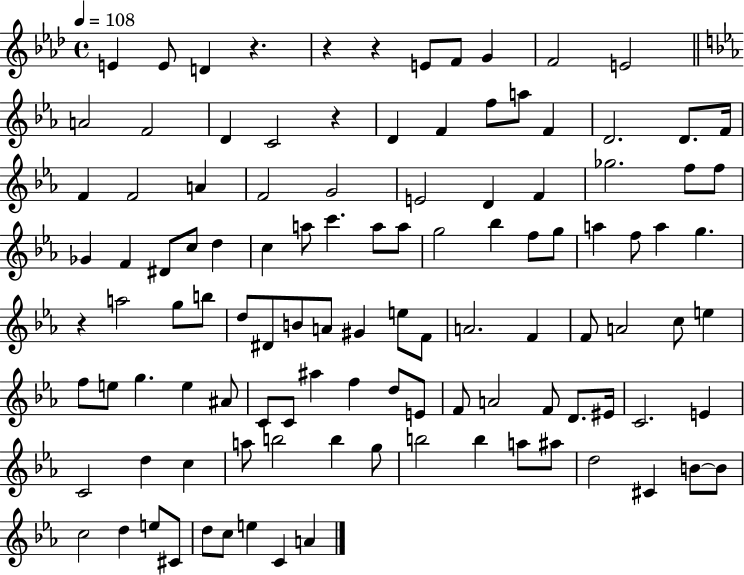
{
  \clef treble
  \time 4/4
  \defaultTimeSignature
  \key aes \major
  \tempo 4 = 108
  e'4 e'8 d'4 r4. | r4 r4 e'8 f'8 g'4 | f'2 e'2 | \bar "||" \break \key ees \major a'2 f'2 | d'4 c'2 r4 | d'4 f'4 f''8 a''8 f'4 | d'2. d'8. f'16 | \break f'4 f'2 a'4 | f'2 g'2 | e'2 d'4 f'4 | ges''2. f''8 f''8 | \break ges'4 f'4 dis'8 c''8 d''4 | c''4 a''8 c'''4. a''8 a''8 | g''2 bes''4 f''8 g''8 | a''4 f''8 a''4 g''4. | \break r4 a''2 g''8 b''8 | d''8 dis'8 b'8 a'8 gis'4 e''8 f'8 | a'2. f'4 | f'8 a'2 c''8 e''4 | \break f''8 e''8 g''4. e''4 ais'8 | c'8 c'8 ais''4 f''4 d''8 e'8 | f'8 a'2 f'8 d'8. eis'16 | c'2. e'4 | \break c'2 d''4 c''4 | a''8 b''2 b''4 g''8 | b''2 b''4 a''8 ais''8 | d''2 cis'4 b'8~ b'8 | \break c''2 d''4 e''8 cis'8 | d''8 c''8 e''4 c'4 a'4 | \bar "|."
}